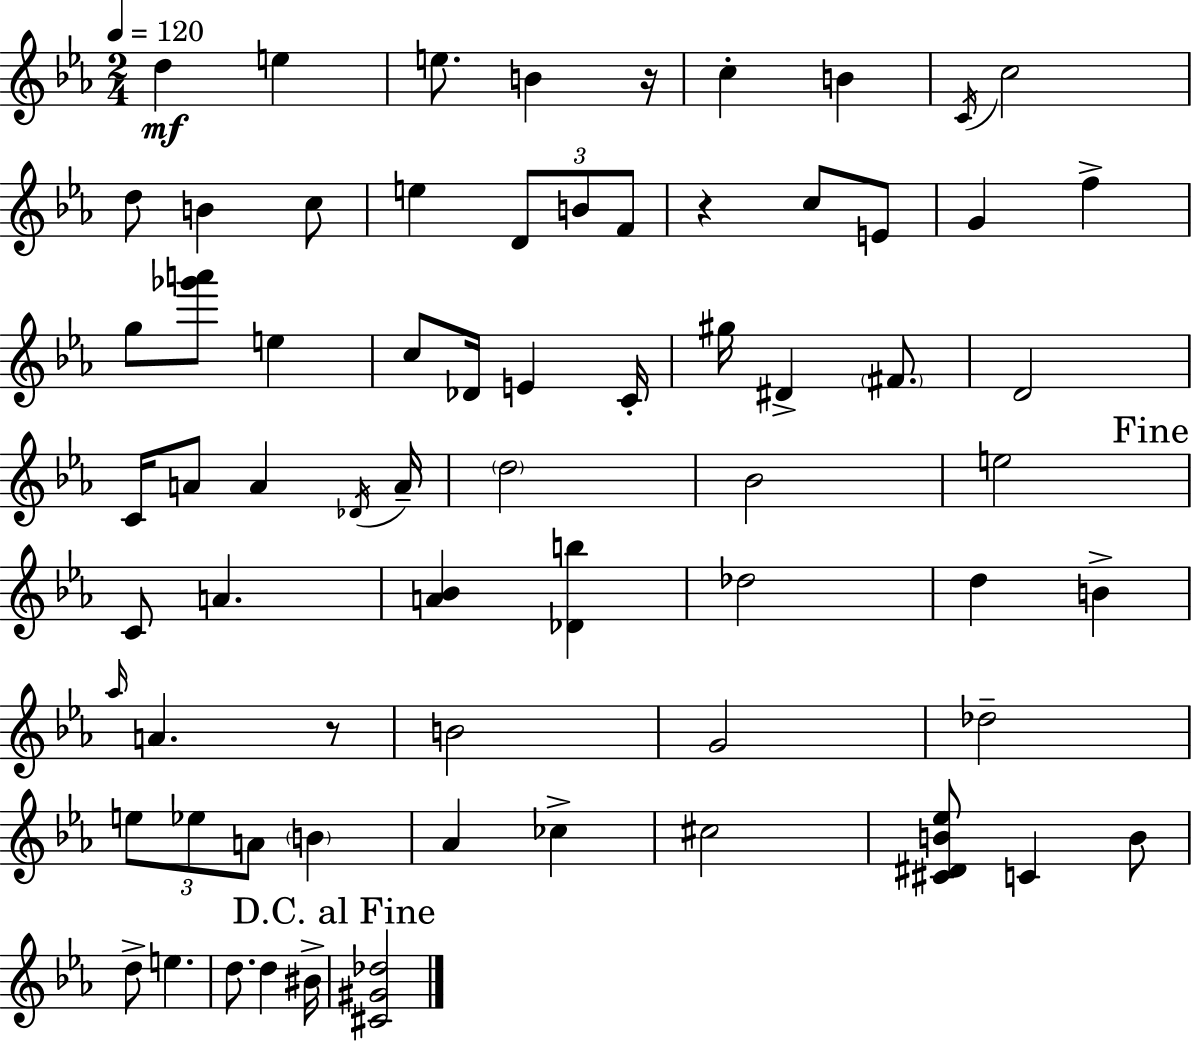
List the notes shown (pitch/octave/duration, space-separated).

D5/q E5/q E5/e. B4/q R/s C5/q B4/q {C4/s} C5/h D5/e B4/q C5/e E5/q 3(D4/e B4/e F4/e) R/q C5/e E4/e G4/q F5/q G5/e [Gb6,A6]/e E5/q C5/e Db4/s E4/q C4/s G#5/s D#4/q F#4/e. D4/h C4/s A4/e A4/q {Db4/s} A4/s D5/h Bb4/h E5/h C4/e A4/q. [A4,Bb4]/q [Db4,B5]/q Db5/h D5/q B4/q {Ab5/s} A4/q. R/e B4/h G4/h Db5/h 3(E5/e Eb5/e A4/e) B4/q Ab4/q Cb5/q C#5/h [C#4,D#4,B4,Eb5]/e C4/q B4/e D5/e E5/q. D5/e. D5/q B#4/s [C#4,G#4,Db5]/h